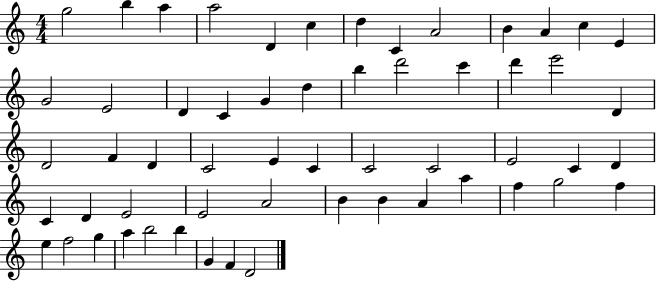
X:1
T:
M:4/4
L:1/8
K:C
g4 b2 a2 | a4 D2 c2 | d2 C2 A4 | B2 A2 c2 E2 |
G4 E4 | D2 C2 G2 d2 | b2 d'4 c'2 | d'2 e'4 D2 |
D4 F2 D2 | C4 E2 C2 | C4 C4 | E4 C2 D2 |
C2 D2 E4 | E4 A4 | B2 B2 A2 a2 | f2 g4 f2 |
e2 f4 g2 | a2 b4 b2 | G2 F2 D4 |]